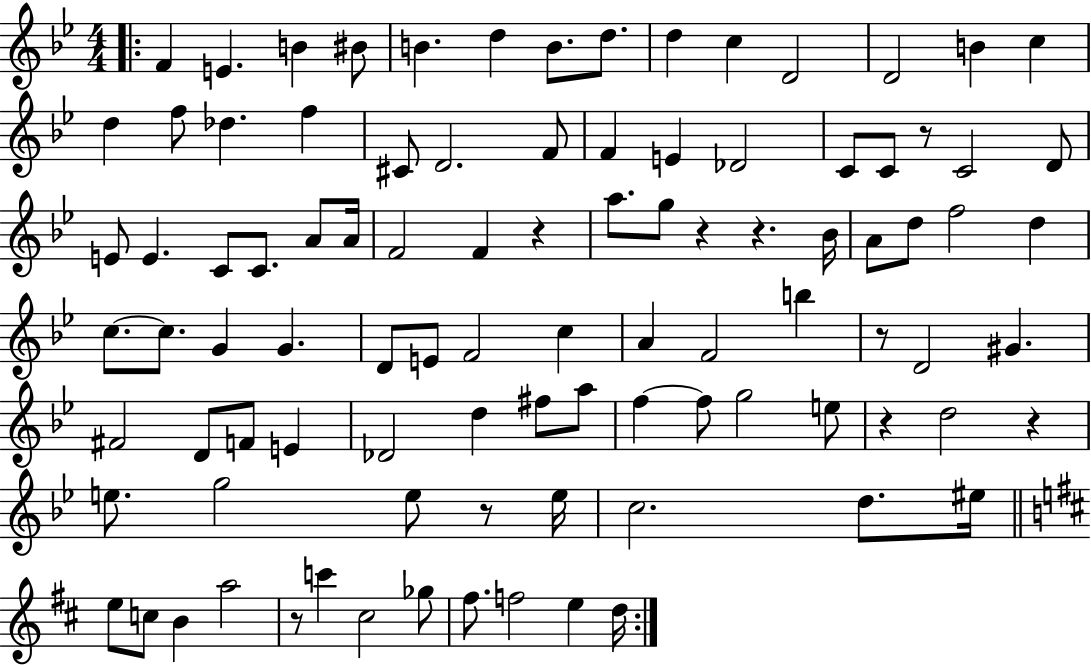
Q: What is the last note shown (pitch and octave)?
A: D5